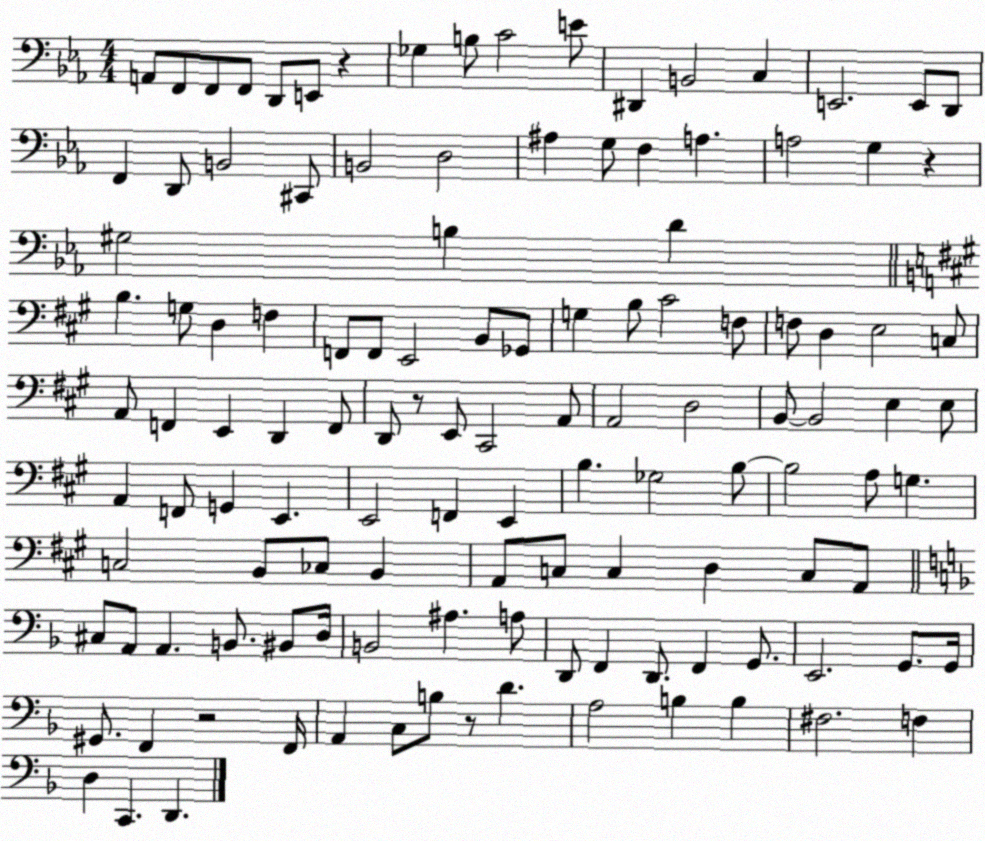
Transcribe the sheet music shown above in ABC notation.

X:1
T:
M:4/4
L:1/8
K:Eb clef=bass
=A,, F,, F,, F,, D,, =E,, z2 | _G,2 =B, C4 =E | ^D,,2 =B,,4 C,2 | =E,,6 =E,, D,, |
F,,2 D,, =B,,4 ^C,, | =B,,4 D,4 | ^A,2 G, F,2 =A,3 | =A,4 G,2 z2 |
^G,4 =B,2 D2 ||
K:A clef=bass
B,3 =G, D,2 =F,2 | =F,, =F,, E,,4 B,, _G,, | =G,2 B, C4 =F, | =F, D,2 E,4 =C, |
A,, =F,,2 E,,2 D,,2 =F,, | D,, z E,, C,,4 A,, | A,,4 D,4 | B,,- B,,4 E,2 E, |
A,,2 =F,, =G,,2 E,,3 | E,,4 =F,,2 E,,2 | B,3 _G,4 B,- | B,4 A, =G,3 |
=C,4 B,, _C, B,,2 | A,, =C, =C,2 D,2 =C, A,, ||
K:F clef=bass
^C, A,, A,,3 =B,,3/2 ^B,, D,/2 | =B,,4 ^A,3 =A, | D,, F,,2 D,,3/2 F,,2 G,,3/2 | E,,6 G,,3/2 G,,/2 |
^G,,3/2 F,,2 z4 F,,/2 | A,,2 C, =B, z D3 | A,4 =B,2 =B,2 | ^F,6 =F,2 |
D,2 C,,3 D,,3 |]